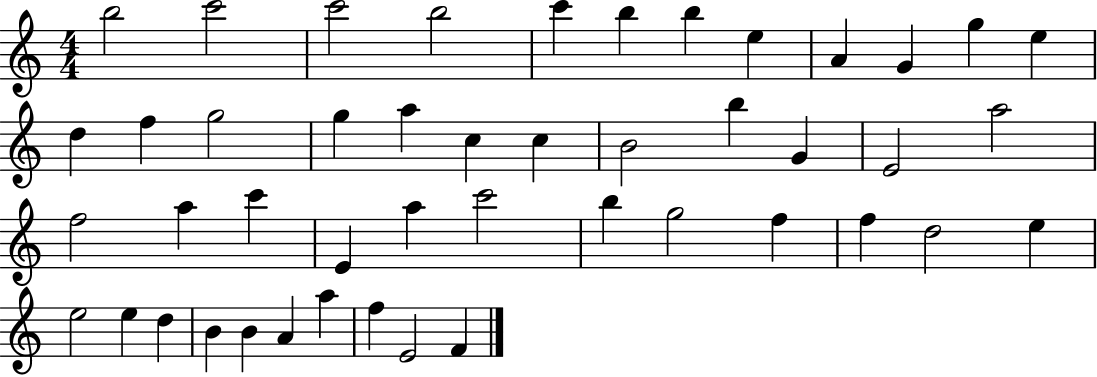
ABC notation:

X:1
T:
M:4/4
L:1/8
K:C
b4 c'4 | c'4 b4 | c'2 b2 b2 e2 | A2 G2 g2 e2 |
d2 f2 g4 | g2 a2 c2 c2 | B4 b2 G2 | E4 a4 |
f4 a2 c'2 | E2 a2 c'4 | b2 g4 f2 | f2 d4 e2 |
e4 e2 d2 | B2 B2 A2 a2 | f2 E4 F2 |]